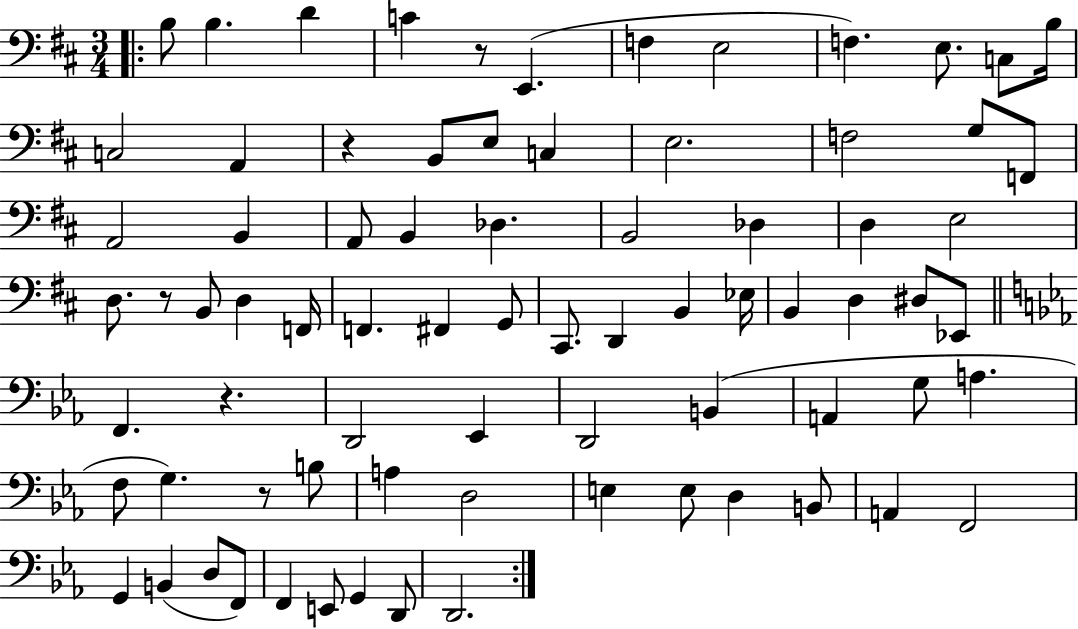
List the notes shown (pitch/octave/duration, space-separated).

B3/e B3/q. D4/q C4/q R/e E2/q. F3/q E3/h F3/q. E3/e. C3/e B3/s C3/h A2/q R/q B2/e E3/e C3/q E3/h. F3/h G3/e F2/e A2/h B2/q A2/e B2/q Db3/q. B2/h Db3/q D3/q E3/h D3/e. R/e B2/e D3/q F2/s F2/q. F#2/q G2/e C#2/e. D2/q B2/q Eb3/s B2/q D3/q D#3/e Eb2/e F2/q. R/q. D2/h Eb2/q D2/h B2/q A2/q G3/e A3/q. F3/e G3/q. R/e B3/e A3/q D3/h E3/q E3/e D3/q B2/e A2/q F2/h G2/q B2/q D3/e F2/e F2/q E2/e G2/q D2/e D2/h.